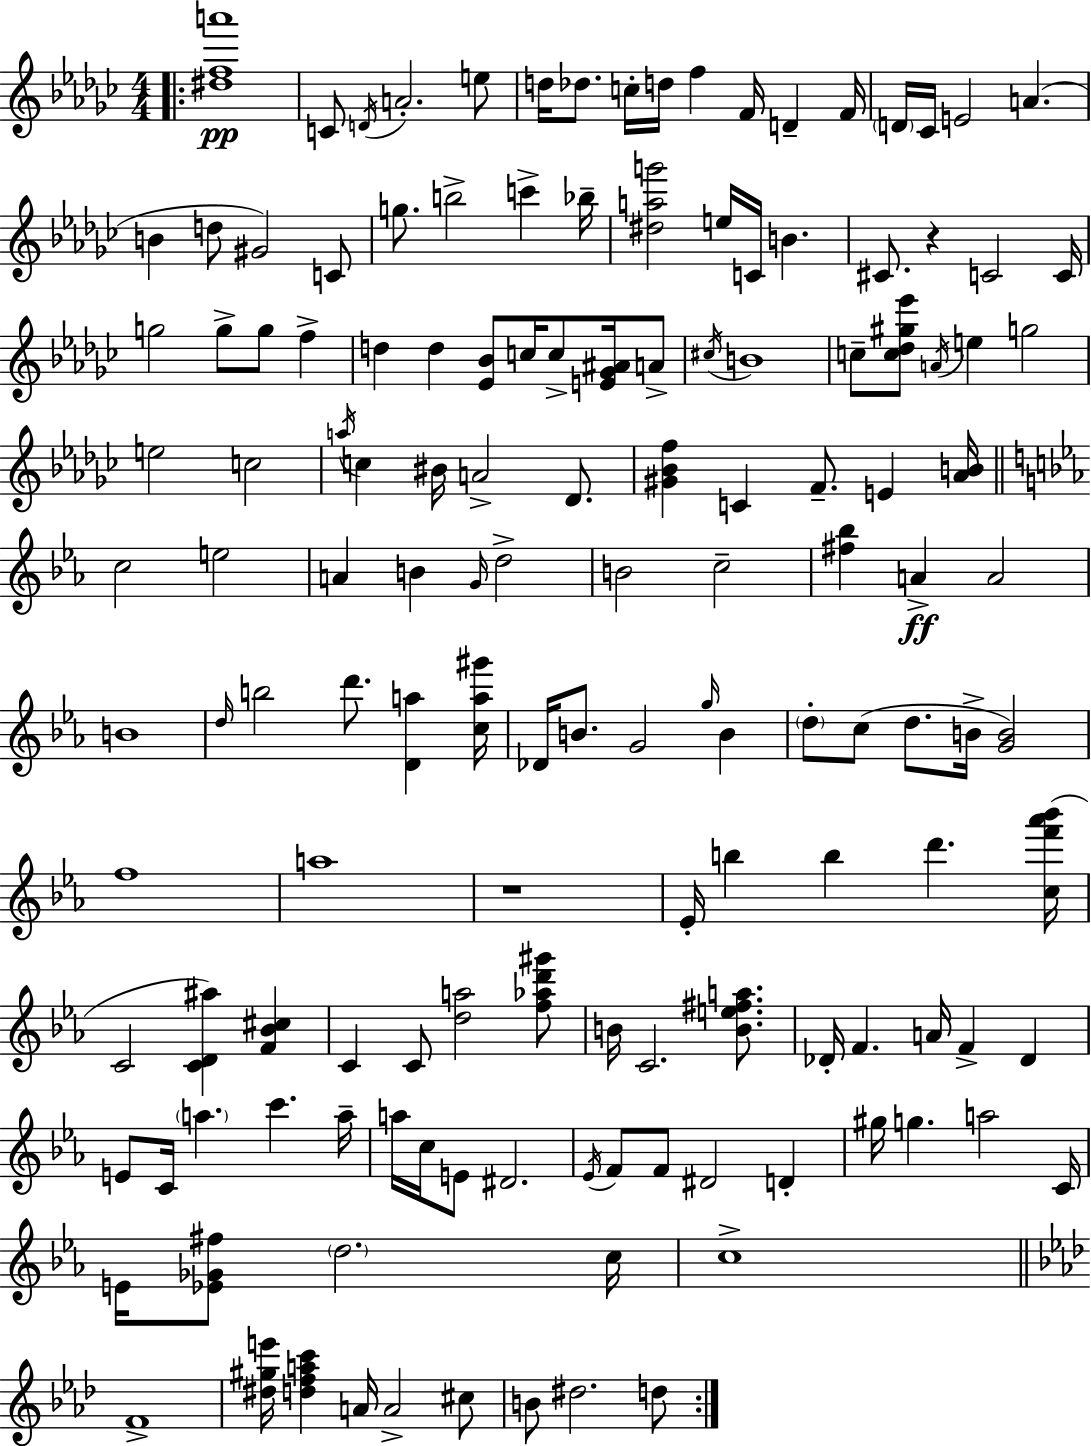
[D#5,F5,A6]/w C4/e {D4/s} A4/h. E5/e D5/s Db5/e. C5/s D5/s F5/q F4/s D4/q F4/s D4/s Cb4/s E4/h A4/q. B4/q D5/e G#4/h C4/e G5/e. B5/h C6/q Bb5/s [D#5,A5,G6]/h E5/s C4/s B4/q. C#4/e. R/q C4/h C4/s G5/h G5/e G5/e F5/q D5/q D5/q [Eb4,Bb4]/e C5/s C5/e [E4,Gb4,A#4]/s A4/e {C#5/s} B4/w C5/e [C5,Db5,G#5,Eb6]/e {A4/s} E5/q G5/h E5/h C5/h {A5/s} C5/q B#4/s A4/h Db4/e. [G#4,Bb4,F5]/q C4/q F4/e. E4/q [Ab4,B4]/s C5/h E5/h A4/q B4/q {G4/s} D5/h B4/h C5/h [F#5,Bb5]/q A4/q A4/h B4/w {D5/s} B5/h D6/e. [D4,A5]/q [C5,A5,G#6]/s Db4/s B4/e. G4/h {G5/s} B4/q D5/e C5/e D5/e. B4/s [G4,B4]/h F5/w A5/w R/w Eb4/s B5/q B5/q D6/q. [C5,F6,Ab6,Bb6]/s C4/h [C4,D4,A#5]/q [F4,Bb4,C#5]/q C4/q C4/e [D5,A5]/h [F5,Ab5,D6,G#6]/e B4/s C4/h. [B4,E5,F#5,A5]/e. Db4/s F4/q. A4/s F4/q Db4/q E4/e C4/s A5/q. C6/q. A5/s A5/s C5/s E4/e D#4/h. {Eb4/s} F4/e F4/e D#4/h D4/q G#5/s G5/q. A5/h C4/s E4/s [Eb4,Gb4,F#5]/e D5/h. C5/s C5/w F4/w [D#5,G#5,E6]/s [D5,F5,A5,C6]/q A4/s A4/h C#5/e B4/e D#5/h. D5/e